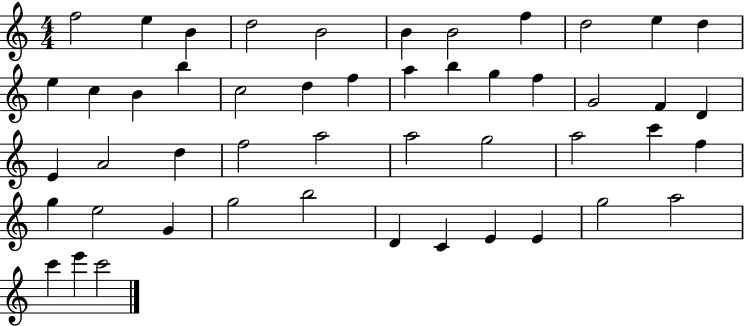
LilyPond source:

{
  \clef treble
  \numericTimeSignature
  \time 4/4
  \key c \major
  f''2 e''4 b'4 | d''2 b'2 | b'4 b'2 f''4 | d''2 e''4 d''4 | \break e''4 c''4 b'4 b''4 | c''2 d''4 f''4 | a''4 b''4 g''4 f''4 | g'2 f'4 d'4 | \break e'4 a'2 d''4 | f''2 a''2 | a''2 g''2 | a''2 c'''4 f''4 | \break g''4 e''2 g'4 | g''2 b''2 | d'4 c'4 e'4 e'4 | g''2 a''2 | \break c'''4 e'''4 c'''2 | \bar "|."
}